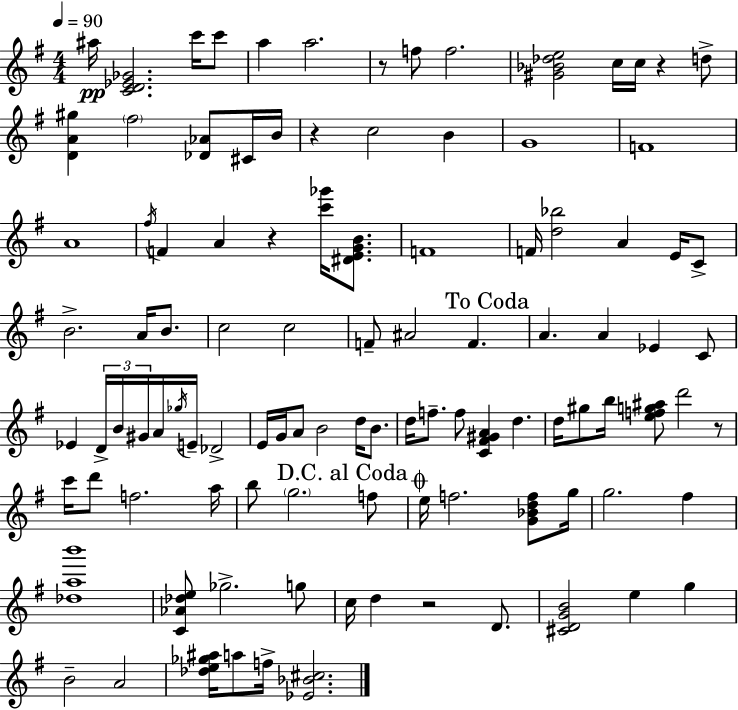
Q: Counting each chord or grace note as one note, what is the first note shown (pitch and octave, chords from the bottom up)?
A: A#5